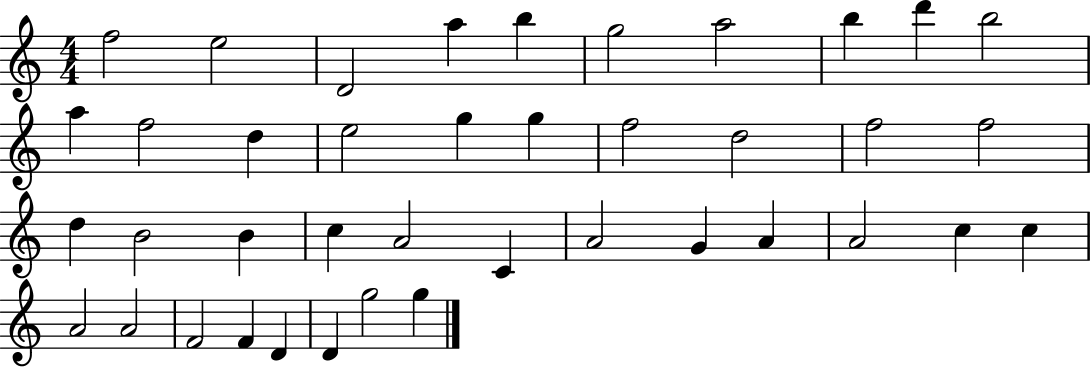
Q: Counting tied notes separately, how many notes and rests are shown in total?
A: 40